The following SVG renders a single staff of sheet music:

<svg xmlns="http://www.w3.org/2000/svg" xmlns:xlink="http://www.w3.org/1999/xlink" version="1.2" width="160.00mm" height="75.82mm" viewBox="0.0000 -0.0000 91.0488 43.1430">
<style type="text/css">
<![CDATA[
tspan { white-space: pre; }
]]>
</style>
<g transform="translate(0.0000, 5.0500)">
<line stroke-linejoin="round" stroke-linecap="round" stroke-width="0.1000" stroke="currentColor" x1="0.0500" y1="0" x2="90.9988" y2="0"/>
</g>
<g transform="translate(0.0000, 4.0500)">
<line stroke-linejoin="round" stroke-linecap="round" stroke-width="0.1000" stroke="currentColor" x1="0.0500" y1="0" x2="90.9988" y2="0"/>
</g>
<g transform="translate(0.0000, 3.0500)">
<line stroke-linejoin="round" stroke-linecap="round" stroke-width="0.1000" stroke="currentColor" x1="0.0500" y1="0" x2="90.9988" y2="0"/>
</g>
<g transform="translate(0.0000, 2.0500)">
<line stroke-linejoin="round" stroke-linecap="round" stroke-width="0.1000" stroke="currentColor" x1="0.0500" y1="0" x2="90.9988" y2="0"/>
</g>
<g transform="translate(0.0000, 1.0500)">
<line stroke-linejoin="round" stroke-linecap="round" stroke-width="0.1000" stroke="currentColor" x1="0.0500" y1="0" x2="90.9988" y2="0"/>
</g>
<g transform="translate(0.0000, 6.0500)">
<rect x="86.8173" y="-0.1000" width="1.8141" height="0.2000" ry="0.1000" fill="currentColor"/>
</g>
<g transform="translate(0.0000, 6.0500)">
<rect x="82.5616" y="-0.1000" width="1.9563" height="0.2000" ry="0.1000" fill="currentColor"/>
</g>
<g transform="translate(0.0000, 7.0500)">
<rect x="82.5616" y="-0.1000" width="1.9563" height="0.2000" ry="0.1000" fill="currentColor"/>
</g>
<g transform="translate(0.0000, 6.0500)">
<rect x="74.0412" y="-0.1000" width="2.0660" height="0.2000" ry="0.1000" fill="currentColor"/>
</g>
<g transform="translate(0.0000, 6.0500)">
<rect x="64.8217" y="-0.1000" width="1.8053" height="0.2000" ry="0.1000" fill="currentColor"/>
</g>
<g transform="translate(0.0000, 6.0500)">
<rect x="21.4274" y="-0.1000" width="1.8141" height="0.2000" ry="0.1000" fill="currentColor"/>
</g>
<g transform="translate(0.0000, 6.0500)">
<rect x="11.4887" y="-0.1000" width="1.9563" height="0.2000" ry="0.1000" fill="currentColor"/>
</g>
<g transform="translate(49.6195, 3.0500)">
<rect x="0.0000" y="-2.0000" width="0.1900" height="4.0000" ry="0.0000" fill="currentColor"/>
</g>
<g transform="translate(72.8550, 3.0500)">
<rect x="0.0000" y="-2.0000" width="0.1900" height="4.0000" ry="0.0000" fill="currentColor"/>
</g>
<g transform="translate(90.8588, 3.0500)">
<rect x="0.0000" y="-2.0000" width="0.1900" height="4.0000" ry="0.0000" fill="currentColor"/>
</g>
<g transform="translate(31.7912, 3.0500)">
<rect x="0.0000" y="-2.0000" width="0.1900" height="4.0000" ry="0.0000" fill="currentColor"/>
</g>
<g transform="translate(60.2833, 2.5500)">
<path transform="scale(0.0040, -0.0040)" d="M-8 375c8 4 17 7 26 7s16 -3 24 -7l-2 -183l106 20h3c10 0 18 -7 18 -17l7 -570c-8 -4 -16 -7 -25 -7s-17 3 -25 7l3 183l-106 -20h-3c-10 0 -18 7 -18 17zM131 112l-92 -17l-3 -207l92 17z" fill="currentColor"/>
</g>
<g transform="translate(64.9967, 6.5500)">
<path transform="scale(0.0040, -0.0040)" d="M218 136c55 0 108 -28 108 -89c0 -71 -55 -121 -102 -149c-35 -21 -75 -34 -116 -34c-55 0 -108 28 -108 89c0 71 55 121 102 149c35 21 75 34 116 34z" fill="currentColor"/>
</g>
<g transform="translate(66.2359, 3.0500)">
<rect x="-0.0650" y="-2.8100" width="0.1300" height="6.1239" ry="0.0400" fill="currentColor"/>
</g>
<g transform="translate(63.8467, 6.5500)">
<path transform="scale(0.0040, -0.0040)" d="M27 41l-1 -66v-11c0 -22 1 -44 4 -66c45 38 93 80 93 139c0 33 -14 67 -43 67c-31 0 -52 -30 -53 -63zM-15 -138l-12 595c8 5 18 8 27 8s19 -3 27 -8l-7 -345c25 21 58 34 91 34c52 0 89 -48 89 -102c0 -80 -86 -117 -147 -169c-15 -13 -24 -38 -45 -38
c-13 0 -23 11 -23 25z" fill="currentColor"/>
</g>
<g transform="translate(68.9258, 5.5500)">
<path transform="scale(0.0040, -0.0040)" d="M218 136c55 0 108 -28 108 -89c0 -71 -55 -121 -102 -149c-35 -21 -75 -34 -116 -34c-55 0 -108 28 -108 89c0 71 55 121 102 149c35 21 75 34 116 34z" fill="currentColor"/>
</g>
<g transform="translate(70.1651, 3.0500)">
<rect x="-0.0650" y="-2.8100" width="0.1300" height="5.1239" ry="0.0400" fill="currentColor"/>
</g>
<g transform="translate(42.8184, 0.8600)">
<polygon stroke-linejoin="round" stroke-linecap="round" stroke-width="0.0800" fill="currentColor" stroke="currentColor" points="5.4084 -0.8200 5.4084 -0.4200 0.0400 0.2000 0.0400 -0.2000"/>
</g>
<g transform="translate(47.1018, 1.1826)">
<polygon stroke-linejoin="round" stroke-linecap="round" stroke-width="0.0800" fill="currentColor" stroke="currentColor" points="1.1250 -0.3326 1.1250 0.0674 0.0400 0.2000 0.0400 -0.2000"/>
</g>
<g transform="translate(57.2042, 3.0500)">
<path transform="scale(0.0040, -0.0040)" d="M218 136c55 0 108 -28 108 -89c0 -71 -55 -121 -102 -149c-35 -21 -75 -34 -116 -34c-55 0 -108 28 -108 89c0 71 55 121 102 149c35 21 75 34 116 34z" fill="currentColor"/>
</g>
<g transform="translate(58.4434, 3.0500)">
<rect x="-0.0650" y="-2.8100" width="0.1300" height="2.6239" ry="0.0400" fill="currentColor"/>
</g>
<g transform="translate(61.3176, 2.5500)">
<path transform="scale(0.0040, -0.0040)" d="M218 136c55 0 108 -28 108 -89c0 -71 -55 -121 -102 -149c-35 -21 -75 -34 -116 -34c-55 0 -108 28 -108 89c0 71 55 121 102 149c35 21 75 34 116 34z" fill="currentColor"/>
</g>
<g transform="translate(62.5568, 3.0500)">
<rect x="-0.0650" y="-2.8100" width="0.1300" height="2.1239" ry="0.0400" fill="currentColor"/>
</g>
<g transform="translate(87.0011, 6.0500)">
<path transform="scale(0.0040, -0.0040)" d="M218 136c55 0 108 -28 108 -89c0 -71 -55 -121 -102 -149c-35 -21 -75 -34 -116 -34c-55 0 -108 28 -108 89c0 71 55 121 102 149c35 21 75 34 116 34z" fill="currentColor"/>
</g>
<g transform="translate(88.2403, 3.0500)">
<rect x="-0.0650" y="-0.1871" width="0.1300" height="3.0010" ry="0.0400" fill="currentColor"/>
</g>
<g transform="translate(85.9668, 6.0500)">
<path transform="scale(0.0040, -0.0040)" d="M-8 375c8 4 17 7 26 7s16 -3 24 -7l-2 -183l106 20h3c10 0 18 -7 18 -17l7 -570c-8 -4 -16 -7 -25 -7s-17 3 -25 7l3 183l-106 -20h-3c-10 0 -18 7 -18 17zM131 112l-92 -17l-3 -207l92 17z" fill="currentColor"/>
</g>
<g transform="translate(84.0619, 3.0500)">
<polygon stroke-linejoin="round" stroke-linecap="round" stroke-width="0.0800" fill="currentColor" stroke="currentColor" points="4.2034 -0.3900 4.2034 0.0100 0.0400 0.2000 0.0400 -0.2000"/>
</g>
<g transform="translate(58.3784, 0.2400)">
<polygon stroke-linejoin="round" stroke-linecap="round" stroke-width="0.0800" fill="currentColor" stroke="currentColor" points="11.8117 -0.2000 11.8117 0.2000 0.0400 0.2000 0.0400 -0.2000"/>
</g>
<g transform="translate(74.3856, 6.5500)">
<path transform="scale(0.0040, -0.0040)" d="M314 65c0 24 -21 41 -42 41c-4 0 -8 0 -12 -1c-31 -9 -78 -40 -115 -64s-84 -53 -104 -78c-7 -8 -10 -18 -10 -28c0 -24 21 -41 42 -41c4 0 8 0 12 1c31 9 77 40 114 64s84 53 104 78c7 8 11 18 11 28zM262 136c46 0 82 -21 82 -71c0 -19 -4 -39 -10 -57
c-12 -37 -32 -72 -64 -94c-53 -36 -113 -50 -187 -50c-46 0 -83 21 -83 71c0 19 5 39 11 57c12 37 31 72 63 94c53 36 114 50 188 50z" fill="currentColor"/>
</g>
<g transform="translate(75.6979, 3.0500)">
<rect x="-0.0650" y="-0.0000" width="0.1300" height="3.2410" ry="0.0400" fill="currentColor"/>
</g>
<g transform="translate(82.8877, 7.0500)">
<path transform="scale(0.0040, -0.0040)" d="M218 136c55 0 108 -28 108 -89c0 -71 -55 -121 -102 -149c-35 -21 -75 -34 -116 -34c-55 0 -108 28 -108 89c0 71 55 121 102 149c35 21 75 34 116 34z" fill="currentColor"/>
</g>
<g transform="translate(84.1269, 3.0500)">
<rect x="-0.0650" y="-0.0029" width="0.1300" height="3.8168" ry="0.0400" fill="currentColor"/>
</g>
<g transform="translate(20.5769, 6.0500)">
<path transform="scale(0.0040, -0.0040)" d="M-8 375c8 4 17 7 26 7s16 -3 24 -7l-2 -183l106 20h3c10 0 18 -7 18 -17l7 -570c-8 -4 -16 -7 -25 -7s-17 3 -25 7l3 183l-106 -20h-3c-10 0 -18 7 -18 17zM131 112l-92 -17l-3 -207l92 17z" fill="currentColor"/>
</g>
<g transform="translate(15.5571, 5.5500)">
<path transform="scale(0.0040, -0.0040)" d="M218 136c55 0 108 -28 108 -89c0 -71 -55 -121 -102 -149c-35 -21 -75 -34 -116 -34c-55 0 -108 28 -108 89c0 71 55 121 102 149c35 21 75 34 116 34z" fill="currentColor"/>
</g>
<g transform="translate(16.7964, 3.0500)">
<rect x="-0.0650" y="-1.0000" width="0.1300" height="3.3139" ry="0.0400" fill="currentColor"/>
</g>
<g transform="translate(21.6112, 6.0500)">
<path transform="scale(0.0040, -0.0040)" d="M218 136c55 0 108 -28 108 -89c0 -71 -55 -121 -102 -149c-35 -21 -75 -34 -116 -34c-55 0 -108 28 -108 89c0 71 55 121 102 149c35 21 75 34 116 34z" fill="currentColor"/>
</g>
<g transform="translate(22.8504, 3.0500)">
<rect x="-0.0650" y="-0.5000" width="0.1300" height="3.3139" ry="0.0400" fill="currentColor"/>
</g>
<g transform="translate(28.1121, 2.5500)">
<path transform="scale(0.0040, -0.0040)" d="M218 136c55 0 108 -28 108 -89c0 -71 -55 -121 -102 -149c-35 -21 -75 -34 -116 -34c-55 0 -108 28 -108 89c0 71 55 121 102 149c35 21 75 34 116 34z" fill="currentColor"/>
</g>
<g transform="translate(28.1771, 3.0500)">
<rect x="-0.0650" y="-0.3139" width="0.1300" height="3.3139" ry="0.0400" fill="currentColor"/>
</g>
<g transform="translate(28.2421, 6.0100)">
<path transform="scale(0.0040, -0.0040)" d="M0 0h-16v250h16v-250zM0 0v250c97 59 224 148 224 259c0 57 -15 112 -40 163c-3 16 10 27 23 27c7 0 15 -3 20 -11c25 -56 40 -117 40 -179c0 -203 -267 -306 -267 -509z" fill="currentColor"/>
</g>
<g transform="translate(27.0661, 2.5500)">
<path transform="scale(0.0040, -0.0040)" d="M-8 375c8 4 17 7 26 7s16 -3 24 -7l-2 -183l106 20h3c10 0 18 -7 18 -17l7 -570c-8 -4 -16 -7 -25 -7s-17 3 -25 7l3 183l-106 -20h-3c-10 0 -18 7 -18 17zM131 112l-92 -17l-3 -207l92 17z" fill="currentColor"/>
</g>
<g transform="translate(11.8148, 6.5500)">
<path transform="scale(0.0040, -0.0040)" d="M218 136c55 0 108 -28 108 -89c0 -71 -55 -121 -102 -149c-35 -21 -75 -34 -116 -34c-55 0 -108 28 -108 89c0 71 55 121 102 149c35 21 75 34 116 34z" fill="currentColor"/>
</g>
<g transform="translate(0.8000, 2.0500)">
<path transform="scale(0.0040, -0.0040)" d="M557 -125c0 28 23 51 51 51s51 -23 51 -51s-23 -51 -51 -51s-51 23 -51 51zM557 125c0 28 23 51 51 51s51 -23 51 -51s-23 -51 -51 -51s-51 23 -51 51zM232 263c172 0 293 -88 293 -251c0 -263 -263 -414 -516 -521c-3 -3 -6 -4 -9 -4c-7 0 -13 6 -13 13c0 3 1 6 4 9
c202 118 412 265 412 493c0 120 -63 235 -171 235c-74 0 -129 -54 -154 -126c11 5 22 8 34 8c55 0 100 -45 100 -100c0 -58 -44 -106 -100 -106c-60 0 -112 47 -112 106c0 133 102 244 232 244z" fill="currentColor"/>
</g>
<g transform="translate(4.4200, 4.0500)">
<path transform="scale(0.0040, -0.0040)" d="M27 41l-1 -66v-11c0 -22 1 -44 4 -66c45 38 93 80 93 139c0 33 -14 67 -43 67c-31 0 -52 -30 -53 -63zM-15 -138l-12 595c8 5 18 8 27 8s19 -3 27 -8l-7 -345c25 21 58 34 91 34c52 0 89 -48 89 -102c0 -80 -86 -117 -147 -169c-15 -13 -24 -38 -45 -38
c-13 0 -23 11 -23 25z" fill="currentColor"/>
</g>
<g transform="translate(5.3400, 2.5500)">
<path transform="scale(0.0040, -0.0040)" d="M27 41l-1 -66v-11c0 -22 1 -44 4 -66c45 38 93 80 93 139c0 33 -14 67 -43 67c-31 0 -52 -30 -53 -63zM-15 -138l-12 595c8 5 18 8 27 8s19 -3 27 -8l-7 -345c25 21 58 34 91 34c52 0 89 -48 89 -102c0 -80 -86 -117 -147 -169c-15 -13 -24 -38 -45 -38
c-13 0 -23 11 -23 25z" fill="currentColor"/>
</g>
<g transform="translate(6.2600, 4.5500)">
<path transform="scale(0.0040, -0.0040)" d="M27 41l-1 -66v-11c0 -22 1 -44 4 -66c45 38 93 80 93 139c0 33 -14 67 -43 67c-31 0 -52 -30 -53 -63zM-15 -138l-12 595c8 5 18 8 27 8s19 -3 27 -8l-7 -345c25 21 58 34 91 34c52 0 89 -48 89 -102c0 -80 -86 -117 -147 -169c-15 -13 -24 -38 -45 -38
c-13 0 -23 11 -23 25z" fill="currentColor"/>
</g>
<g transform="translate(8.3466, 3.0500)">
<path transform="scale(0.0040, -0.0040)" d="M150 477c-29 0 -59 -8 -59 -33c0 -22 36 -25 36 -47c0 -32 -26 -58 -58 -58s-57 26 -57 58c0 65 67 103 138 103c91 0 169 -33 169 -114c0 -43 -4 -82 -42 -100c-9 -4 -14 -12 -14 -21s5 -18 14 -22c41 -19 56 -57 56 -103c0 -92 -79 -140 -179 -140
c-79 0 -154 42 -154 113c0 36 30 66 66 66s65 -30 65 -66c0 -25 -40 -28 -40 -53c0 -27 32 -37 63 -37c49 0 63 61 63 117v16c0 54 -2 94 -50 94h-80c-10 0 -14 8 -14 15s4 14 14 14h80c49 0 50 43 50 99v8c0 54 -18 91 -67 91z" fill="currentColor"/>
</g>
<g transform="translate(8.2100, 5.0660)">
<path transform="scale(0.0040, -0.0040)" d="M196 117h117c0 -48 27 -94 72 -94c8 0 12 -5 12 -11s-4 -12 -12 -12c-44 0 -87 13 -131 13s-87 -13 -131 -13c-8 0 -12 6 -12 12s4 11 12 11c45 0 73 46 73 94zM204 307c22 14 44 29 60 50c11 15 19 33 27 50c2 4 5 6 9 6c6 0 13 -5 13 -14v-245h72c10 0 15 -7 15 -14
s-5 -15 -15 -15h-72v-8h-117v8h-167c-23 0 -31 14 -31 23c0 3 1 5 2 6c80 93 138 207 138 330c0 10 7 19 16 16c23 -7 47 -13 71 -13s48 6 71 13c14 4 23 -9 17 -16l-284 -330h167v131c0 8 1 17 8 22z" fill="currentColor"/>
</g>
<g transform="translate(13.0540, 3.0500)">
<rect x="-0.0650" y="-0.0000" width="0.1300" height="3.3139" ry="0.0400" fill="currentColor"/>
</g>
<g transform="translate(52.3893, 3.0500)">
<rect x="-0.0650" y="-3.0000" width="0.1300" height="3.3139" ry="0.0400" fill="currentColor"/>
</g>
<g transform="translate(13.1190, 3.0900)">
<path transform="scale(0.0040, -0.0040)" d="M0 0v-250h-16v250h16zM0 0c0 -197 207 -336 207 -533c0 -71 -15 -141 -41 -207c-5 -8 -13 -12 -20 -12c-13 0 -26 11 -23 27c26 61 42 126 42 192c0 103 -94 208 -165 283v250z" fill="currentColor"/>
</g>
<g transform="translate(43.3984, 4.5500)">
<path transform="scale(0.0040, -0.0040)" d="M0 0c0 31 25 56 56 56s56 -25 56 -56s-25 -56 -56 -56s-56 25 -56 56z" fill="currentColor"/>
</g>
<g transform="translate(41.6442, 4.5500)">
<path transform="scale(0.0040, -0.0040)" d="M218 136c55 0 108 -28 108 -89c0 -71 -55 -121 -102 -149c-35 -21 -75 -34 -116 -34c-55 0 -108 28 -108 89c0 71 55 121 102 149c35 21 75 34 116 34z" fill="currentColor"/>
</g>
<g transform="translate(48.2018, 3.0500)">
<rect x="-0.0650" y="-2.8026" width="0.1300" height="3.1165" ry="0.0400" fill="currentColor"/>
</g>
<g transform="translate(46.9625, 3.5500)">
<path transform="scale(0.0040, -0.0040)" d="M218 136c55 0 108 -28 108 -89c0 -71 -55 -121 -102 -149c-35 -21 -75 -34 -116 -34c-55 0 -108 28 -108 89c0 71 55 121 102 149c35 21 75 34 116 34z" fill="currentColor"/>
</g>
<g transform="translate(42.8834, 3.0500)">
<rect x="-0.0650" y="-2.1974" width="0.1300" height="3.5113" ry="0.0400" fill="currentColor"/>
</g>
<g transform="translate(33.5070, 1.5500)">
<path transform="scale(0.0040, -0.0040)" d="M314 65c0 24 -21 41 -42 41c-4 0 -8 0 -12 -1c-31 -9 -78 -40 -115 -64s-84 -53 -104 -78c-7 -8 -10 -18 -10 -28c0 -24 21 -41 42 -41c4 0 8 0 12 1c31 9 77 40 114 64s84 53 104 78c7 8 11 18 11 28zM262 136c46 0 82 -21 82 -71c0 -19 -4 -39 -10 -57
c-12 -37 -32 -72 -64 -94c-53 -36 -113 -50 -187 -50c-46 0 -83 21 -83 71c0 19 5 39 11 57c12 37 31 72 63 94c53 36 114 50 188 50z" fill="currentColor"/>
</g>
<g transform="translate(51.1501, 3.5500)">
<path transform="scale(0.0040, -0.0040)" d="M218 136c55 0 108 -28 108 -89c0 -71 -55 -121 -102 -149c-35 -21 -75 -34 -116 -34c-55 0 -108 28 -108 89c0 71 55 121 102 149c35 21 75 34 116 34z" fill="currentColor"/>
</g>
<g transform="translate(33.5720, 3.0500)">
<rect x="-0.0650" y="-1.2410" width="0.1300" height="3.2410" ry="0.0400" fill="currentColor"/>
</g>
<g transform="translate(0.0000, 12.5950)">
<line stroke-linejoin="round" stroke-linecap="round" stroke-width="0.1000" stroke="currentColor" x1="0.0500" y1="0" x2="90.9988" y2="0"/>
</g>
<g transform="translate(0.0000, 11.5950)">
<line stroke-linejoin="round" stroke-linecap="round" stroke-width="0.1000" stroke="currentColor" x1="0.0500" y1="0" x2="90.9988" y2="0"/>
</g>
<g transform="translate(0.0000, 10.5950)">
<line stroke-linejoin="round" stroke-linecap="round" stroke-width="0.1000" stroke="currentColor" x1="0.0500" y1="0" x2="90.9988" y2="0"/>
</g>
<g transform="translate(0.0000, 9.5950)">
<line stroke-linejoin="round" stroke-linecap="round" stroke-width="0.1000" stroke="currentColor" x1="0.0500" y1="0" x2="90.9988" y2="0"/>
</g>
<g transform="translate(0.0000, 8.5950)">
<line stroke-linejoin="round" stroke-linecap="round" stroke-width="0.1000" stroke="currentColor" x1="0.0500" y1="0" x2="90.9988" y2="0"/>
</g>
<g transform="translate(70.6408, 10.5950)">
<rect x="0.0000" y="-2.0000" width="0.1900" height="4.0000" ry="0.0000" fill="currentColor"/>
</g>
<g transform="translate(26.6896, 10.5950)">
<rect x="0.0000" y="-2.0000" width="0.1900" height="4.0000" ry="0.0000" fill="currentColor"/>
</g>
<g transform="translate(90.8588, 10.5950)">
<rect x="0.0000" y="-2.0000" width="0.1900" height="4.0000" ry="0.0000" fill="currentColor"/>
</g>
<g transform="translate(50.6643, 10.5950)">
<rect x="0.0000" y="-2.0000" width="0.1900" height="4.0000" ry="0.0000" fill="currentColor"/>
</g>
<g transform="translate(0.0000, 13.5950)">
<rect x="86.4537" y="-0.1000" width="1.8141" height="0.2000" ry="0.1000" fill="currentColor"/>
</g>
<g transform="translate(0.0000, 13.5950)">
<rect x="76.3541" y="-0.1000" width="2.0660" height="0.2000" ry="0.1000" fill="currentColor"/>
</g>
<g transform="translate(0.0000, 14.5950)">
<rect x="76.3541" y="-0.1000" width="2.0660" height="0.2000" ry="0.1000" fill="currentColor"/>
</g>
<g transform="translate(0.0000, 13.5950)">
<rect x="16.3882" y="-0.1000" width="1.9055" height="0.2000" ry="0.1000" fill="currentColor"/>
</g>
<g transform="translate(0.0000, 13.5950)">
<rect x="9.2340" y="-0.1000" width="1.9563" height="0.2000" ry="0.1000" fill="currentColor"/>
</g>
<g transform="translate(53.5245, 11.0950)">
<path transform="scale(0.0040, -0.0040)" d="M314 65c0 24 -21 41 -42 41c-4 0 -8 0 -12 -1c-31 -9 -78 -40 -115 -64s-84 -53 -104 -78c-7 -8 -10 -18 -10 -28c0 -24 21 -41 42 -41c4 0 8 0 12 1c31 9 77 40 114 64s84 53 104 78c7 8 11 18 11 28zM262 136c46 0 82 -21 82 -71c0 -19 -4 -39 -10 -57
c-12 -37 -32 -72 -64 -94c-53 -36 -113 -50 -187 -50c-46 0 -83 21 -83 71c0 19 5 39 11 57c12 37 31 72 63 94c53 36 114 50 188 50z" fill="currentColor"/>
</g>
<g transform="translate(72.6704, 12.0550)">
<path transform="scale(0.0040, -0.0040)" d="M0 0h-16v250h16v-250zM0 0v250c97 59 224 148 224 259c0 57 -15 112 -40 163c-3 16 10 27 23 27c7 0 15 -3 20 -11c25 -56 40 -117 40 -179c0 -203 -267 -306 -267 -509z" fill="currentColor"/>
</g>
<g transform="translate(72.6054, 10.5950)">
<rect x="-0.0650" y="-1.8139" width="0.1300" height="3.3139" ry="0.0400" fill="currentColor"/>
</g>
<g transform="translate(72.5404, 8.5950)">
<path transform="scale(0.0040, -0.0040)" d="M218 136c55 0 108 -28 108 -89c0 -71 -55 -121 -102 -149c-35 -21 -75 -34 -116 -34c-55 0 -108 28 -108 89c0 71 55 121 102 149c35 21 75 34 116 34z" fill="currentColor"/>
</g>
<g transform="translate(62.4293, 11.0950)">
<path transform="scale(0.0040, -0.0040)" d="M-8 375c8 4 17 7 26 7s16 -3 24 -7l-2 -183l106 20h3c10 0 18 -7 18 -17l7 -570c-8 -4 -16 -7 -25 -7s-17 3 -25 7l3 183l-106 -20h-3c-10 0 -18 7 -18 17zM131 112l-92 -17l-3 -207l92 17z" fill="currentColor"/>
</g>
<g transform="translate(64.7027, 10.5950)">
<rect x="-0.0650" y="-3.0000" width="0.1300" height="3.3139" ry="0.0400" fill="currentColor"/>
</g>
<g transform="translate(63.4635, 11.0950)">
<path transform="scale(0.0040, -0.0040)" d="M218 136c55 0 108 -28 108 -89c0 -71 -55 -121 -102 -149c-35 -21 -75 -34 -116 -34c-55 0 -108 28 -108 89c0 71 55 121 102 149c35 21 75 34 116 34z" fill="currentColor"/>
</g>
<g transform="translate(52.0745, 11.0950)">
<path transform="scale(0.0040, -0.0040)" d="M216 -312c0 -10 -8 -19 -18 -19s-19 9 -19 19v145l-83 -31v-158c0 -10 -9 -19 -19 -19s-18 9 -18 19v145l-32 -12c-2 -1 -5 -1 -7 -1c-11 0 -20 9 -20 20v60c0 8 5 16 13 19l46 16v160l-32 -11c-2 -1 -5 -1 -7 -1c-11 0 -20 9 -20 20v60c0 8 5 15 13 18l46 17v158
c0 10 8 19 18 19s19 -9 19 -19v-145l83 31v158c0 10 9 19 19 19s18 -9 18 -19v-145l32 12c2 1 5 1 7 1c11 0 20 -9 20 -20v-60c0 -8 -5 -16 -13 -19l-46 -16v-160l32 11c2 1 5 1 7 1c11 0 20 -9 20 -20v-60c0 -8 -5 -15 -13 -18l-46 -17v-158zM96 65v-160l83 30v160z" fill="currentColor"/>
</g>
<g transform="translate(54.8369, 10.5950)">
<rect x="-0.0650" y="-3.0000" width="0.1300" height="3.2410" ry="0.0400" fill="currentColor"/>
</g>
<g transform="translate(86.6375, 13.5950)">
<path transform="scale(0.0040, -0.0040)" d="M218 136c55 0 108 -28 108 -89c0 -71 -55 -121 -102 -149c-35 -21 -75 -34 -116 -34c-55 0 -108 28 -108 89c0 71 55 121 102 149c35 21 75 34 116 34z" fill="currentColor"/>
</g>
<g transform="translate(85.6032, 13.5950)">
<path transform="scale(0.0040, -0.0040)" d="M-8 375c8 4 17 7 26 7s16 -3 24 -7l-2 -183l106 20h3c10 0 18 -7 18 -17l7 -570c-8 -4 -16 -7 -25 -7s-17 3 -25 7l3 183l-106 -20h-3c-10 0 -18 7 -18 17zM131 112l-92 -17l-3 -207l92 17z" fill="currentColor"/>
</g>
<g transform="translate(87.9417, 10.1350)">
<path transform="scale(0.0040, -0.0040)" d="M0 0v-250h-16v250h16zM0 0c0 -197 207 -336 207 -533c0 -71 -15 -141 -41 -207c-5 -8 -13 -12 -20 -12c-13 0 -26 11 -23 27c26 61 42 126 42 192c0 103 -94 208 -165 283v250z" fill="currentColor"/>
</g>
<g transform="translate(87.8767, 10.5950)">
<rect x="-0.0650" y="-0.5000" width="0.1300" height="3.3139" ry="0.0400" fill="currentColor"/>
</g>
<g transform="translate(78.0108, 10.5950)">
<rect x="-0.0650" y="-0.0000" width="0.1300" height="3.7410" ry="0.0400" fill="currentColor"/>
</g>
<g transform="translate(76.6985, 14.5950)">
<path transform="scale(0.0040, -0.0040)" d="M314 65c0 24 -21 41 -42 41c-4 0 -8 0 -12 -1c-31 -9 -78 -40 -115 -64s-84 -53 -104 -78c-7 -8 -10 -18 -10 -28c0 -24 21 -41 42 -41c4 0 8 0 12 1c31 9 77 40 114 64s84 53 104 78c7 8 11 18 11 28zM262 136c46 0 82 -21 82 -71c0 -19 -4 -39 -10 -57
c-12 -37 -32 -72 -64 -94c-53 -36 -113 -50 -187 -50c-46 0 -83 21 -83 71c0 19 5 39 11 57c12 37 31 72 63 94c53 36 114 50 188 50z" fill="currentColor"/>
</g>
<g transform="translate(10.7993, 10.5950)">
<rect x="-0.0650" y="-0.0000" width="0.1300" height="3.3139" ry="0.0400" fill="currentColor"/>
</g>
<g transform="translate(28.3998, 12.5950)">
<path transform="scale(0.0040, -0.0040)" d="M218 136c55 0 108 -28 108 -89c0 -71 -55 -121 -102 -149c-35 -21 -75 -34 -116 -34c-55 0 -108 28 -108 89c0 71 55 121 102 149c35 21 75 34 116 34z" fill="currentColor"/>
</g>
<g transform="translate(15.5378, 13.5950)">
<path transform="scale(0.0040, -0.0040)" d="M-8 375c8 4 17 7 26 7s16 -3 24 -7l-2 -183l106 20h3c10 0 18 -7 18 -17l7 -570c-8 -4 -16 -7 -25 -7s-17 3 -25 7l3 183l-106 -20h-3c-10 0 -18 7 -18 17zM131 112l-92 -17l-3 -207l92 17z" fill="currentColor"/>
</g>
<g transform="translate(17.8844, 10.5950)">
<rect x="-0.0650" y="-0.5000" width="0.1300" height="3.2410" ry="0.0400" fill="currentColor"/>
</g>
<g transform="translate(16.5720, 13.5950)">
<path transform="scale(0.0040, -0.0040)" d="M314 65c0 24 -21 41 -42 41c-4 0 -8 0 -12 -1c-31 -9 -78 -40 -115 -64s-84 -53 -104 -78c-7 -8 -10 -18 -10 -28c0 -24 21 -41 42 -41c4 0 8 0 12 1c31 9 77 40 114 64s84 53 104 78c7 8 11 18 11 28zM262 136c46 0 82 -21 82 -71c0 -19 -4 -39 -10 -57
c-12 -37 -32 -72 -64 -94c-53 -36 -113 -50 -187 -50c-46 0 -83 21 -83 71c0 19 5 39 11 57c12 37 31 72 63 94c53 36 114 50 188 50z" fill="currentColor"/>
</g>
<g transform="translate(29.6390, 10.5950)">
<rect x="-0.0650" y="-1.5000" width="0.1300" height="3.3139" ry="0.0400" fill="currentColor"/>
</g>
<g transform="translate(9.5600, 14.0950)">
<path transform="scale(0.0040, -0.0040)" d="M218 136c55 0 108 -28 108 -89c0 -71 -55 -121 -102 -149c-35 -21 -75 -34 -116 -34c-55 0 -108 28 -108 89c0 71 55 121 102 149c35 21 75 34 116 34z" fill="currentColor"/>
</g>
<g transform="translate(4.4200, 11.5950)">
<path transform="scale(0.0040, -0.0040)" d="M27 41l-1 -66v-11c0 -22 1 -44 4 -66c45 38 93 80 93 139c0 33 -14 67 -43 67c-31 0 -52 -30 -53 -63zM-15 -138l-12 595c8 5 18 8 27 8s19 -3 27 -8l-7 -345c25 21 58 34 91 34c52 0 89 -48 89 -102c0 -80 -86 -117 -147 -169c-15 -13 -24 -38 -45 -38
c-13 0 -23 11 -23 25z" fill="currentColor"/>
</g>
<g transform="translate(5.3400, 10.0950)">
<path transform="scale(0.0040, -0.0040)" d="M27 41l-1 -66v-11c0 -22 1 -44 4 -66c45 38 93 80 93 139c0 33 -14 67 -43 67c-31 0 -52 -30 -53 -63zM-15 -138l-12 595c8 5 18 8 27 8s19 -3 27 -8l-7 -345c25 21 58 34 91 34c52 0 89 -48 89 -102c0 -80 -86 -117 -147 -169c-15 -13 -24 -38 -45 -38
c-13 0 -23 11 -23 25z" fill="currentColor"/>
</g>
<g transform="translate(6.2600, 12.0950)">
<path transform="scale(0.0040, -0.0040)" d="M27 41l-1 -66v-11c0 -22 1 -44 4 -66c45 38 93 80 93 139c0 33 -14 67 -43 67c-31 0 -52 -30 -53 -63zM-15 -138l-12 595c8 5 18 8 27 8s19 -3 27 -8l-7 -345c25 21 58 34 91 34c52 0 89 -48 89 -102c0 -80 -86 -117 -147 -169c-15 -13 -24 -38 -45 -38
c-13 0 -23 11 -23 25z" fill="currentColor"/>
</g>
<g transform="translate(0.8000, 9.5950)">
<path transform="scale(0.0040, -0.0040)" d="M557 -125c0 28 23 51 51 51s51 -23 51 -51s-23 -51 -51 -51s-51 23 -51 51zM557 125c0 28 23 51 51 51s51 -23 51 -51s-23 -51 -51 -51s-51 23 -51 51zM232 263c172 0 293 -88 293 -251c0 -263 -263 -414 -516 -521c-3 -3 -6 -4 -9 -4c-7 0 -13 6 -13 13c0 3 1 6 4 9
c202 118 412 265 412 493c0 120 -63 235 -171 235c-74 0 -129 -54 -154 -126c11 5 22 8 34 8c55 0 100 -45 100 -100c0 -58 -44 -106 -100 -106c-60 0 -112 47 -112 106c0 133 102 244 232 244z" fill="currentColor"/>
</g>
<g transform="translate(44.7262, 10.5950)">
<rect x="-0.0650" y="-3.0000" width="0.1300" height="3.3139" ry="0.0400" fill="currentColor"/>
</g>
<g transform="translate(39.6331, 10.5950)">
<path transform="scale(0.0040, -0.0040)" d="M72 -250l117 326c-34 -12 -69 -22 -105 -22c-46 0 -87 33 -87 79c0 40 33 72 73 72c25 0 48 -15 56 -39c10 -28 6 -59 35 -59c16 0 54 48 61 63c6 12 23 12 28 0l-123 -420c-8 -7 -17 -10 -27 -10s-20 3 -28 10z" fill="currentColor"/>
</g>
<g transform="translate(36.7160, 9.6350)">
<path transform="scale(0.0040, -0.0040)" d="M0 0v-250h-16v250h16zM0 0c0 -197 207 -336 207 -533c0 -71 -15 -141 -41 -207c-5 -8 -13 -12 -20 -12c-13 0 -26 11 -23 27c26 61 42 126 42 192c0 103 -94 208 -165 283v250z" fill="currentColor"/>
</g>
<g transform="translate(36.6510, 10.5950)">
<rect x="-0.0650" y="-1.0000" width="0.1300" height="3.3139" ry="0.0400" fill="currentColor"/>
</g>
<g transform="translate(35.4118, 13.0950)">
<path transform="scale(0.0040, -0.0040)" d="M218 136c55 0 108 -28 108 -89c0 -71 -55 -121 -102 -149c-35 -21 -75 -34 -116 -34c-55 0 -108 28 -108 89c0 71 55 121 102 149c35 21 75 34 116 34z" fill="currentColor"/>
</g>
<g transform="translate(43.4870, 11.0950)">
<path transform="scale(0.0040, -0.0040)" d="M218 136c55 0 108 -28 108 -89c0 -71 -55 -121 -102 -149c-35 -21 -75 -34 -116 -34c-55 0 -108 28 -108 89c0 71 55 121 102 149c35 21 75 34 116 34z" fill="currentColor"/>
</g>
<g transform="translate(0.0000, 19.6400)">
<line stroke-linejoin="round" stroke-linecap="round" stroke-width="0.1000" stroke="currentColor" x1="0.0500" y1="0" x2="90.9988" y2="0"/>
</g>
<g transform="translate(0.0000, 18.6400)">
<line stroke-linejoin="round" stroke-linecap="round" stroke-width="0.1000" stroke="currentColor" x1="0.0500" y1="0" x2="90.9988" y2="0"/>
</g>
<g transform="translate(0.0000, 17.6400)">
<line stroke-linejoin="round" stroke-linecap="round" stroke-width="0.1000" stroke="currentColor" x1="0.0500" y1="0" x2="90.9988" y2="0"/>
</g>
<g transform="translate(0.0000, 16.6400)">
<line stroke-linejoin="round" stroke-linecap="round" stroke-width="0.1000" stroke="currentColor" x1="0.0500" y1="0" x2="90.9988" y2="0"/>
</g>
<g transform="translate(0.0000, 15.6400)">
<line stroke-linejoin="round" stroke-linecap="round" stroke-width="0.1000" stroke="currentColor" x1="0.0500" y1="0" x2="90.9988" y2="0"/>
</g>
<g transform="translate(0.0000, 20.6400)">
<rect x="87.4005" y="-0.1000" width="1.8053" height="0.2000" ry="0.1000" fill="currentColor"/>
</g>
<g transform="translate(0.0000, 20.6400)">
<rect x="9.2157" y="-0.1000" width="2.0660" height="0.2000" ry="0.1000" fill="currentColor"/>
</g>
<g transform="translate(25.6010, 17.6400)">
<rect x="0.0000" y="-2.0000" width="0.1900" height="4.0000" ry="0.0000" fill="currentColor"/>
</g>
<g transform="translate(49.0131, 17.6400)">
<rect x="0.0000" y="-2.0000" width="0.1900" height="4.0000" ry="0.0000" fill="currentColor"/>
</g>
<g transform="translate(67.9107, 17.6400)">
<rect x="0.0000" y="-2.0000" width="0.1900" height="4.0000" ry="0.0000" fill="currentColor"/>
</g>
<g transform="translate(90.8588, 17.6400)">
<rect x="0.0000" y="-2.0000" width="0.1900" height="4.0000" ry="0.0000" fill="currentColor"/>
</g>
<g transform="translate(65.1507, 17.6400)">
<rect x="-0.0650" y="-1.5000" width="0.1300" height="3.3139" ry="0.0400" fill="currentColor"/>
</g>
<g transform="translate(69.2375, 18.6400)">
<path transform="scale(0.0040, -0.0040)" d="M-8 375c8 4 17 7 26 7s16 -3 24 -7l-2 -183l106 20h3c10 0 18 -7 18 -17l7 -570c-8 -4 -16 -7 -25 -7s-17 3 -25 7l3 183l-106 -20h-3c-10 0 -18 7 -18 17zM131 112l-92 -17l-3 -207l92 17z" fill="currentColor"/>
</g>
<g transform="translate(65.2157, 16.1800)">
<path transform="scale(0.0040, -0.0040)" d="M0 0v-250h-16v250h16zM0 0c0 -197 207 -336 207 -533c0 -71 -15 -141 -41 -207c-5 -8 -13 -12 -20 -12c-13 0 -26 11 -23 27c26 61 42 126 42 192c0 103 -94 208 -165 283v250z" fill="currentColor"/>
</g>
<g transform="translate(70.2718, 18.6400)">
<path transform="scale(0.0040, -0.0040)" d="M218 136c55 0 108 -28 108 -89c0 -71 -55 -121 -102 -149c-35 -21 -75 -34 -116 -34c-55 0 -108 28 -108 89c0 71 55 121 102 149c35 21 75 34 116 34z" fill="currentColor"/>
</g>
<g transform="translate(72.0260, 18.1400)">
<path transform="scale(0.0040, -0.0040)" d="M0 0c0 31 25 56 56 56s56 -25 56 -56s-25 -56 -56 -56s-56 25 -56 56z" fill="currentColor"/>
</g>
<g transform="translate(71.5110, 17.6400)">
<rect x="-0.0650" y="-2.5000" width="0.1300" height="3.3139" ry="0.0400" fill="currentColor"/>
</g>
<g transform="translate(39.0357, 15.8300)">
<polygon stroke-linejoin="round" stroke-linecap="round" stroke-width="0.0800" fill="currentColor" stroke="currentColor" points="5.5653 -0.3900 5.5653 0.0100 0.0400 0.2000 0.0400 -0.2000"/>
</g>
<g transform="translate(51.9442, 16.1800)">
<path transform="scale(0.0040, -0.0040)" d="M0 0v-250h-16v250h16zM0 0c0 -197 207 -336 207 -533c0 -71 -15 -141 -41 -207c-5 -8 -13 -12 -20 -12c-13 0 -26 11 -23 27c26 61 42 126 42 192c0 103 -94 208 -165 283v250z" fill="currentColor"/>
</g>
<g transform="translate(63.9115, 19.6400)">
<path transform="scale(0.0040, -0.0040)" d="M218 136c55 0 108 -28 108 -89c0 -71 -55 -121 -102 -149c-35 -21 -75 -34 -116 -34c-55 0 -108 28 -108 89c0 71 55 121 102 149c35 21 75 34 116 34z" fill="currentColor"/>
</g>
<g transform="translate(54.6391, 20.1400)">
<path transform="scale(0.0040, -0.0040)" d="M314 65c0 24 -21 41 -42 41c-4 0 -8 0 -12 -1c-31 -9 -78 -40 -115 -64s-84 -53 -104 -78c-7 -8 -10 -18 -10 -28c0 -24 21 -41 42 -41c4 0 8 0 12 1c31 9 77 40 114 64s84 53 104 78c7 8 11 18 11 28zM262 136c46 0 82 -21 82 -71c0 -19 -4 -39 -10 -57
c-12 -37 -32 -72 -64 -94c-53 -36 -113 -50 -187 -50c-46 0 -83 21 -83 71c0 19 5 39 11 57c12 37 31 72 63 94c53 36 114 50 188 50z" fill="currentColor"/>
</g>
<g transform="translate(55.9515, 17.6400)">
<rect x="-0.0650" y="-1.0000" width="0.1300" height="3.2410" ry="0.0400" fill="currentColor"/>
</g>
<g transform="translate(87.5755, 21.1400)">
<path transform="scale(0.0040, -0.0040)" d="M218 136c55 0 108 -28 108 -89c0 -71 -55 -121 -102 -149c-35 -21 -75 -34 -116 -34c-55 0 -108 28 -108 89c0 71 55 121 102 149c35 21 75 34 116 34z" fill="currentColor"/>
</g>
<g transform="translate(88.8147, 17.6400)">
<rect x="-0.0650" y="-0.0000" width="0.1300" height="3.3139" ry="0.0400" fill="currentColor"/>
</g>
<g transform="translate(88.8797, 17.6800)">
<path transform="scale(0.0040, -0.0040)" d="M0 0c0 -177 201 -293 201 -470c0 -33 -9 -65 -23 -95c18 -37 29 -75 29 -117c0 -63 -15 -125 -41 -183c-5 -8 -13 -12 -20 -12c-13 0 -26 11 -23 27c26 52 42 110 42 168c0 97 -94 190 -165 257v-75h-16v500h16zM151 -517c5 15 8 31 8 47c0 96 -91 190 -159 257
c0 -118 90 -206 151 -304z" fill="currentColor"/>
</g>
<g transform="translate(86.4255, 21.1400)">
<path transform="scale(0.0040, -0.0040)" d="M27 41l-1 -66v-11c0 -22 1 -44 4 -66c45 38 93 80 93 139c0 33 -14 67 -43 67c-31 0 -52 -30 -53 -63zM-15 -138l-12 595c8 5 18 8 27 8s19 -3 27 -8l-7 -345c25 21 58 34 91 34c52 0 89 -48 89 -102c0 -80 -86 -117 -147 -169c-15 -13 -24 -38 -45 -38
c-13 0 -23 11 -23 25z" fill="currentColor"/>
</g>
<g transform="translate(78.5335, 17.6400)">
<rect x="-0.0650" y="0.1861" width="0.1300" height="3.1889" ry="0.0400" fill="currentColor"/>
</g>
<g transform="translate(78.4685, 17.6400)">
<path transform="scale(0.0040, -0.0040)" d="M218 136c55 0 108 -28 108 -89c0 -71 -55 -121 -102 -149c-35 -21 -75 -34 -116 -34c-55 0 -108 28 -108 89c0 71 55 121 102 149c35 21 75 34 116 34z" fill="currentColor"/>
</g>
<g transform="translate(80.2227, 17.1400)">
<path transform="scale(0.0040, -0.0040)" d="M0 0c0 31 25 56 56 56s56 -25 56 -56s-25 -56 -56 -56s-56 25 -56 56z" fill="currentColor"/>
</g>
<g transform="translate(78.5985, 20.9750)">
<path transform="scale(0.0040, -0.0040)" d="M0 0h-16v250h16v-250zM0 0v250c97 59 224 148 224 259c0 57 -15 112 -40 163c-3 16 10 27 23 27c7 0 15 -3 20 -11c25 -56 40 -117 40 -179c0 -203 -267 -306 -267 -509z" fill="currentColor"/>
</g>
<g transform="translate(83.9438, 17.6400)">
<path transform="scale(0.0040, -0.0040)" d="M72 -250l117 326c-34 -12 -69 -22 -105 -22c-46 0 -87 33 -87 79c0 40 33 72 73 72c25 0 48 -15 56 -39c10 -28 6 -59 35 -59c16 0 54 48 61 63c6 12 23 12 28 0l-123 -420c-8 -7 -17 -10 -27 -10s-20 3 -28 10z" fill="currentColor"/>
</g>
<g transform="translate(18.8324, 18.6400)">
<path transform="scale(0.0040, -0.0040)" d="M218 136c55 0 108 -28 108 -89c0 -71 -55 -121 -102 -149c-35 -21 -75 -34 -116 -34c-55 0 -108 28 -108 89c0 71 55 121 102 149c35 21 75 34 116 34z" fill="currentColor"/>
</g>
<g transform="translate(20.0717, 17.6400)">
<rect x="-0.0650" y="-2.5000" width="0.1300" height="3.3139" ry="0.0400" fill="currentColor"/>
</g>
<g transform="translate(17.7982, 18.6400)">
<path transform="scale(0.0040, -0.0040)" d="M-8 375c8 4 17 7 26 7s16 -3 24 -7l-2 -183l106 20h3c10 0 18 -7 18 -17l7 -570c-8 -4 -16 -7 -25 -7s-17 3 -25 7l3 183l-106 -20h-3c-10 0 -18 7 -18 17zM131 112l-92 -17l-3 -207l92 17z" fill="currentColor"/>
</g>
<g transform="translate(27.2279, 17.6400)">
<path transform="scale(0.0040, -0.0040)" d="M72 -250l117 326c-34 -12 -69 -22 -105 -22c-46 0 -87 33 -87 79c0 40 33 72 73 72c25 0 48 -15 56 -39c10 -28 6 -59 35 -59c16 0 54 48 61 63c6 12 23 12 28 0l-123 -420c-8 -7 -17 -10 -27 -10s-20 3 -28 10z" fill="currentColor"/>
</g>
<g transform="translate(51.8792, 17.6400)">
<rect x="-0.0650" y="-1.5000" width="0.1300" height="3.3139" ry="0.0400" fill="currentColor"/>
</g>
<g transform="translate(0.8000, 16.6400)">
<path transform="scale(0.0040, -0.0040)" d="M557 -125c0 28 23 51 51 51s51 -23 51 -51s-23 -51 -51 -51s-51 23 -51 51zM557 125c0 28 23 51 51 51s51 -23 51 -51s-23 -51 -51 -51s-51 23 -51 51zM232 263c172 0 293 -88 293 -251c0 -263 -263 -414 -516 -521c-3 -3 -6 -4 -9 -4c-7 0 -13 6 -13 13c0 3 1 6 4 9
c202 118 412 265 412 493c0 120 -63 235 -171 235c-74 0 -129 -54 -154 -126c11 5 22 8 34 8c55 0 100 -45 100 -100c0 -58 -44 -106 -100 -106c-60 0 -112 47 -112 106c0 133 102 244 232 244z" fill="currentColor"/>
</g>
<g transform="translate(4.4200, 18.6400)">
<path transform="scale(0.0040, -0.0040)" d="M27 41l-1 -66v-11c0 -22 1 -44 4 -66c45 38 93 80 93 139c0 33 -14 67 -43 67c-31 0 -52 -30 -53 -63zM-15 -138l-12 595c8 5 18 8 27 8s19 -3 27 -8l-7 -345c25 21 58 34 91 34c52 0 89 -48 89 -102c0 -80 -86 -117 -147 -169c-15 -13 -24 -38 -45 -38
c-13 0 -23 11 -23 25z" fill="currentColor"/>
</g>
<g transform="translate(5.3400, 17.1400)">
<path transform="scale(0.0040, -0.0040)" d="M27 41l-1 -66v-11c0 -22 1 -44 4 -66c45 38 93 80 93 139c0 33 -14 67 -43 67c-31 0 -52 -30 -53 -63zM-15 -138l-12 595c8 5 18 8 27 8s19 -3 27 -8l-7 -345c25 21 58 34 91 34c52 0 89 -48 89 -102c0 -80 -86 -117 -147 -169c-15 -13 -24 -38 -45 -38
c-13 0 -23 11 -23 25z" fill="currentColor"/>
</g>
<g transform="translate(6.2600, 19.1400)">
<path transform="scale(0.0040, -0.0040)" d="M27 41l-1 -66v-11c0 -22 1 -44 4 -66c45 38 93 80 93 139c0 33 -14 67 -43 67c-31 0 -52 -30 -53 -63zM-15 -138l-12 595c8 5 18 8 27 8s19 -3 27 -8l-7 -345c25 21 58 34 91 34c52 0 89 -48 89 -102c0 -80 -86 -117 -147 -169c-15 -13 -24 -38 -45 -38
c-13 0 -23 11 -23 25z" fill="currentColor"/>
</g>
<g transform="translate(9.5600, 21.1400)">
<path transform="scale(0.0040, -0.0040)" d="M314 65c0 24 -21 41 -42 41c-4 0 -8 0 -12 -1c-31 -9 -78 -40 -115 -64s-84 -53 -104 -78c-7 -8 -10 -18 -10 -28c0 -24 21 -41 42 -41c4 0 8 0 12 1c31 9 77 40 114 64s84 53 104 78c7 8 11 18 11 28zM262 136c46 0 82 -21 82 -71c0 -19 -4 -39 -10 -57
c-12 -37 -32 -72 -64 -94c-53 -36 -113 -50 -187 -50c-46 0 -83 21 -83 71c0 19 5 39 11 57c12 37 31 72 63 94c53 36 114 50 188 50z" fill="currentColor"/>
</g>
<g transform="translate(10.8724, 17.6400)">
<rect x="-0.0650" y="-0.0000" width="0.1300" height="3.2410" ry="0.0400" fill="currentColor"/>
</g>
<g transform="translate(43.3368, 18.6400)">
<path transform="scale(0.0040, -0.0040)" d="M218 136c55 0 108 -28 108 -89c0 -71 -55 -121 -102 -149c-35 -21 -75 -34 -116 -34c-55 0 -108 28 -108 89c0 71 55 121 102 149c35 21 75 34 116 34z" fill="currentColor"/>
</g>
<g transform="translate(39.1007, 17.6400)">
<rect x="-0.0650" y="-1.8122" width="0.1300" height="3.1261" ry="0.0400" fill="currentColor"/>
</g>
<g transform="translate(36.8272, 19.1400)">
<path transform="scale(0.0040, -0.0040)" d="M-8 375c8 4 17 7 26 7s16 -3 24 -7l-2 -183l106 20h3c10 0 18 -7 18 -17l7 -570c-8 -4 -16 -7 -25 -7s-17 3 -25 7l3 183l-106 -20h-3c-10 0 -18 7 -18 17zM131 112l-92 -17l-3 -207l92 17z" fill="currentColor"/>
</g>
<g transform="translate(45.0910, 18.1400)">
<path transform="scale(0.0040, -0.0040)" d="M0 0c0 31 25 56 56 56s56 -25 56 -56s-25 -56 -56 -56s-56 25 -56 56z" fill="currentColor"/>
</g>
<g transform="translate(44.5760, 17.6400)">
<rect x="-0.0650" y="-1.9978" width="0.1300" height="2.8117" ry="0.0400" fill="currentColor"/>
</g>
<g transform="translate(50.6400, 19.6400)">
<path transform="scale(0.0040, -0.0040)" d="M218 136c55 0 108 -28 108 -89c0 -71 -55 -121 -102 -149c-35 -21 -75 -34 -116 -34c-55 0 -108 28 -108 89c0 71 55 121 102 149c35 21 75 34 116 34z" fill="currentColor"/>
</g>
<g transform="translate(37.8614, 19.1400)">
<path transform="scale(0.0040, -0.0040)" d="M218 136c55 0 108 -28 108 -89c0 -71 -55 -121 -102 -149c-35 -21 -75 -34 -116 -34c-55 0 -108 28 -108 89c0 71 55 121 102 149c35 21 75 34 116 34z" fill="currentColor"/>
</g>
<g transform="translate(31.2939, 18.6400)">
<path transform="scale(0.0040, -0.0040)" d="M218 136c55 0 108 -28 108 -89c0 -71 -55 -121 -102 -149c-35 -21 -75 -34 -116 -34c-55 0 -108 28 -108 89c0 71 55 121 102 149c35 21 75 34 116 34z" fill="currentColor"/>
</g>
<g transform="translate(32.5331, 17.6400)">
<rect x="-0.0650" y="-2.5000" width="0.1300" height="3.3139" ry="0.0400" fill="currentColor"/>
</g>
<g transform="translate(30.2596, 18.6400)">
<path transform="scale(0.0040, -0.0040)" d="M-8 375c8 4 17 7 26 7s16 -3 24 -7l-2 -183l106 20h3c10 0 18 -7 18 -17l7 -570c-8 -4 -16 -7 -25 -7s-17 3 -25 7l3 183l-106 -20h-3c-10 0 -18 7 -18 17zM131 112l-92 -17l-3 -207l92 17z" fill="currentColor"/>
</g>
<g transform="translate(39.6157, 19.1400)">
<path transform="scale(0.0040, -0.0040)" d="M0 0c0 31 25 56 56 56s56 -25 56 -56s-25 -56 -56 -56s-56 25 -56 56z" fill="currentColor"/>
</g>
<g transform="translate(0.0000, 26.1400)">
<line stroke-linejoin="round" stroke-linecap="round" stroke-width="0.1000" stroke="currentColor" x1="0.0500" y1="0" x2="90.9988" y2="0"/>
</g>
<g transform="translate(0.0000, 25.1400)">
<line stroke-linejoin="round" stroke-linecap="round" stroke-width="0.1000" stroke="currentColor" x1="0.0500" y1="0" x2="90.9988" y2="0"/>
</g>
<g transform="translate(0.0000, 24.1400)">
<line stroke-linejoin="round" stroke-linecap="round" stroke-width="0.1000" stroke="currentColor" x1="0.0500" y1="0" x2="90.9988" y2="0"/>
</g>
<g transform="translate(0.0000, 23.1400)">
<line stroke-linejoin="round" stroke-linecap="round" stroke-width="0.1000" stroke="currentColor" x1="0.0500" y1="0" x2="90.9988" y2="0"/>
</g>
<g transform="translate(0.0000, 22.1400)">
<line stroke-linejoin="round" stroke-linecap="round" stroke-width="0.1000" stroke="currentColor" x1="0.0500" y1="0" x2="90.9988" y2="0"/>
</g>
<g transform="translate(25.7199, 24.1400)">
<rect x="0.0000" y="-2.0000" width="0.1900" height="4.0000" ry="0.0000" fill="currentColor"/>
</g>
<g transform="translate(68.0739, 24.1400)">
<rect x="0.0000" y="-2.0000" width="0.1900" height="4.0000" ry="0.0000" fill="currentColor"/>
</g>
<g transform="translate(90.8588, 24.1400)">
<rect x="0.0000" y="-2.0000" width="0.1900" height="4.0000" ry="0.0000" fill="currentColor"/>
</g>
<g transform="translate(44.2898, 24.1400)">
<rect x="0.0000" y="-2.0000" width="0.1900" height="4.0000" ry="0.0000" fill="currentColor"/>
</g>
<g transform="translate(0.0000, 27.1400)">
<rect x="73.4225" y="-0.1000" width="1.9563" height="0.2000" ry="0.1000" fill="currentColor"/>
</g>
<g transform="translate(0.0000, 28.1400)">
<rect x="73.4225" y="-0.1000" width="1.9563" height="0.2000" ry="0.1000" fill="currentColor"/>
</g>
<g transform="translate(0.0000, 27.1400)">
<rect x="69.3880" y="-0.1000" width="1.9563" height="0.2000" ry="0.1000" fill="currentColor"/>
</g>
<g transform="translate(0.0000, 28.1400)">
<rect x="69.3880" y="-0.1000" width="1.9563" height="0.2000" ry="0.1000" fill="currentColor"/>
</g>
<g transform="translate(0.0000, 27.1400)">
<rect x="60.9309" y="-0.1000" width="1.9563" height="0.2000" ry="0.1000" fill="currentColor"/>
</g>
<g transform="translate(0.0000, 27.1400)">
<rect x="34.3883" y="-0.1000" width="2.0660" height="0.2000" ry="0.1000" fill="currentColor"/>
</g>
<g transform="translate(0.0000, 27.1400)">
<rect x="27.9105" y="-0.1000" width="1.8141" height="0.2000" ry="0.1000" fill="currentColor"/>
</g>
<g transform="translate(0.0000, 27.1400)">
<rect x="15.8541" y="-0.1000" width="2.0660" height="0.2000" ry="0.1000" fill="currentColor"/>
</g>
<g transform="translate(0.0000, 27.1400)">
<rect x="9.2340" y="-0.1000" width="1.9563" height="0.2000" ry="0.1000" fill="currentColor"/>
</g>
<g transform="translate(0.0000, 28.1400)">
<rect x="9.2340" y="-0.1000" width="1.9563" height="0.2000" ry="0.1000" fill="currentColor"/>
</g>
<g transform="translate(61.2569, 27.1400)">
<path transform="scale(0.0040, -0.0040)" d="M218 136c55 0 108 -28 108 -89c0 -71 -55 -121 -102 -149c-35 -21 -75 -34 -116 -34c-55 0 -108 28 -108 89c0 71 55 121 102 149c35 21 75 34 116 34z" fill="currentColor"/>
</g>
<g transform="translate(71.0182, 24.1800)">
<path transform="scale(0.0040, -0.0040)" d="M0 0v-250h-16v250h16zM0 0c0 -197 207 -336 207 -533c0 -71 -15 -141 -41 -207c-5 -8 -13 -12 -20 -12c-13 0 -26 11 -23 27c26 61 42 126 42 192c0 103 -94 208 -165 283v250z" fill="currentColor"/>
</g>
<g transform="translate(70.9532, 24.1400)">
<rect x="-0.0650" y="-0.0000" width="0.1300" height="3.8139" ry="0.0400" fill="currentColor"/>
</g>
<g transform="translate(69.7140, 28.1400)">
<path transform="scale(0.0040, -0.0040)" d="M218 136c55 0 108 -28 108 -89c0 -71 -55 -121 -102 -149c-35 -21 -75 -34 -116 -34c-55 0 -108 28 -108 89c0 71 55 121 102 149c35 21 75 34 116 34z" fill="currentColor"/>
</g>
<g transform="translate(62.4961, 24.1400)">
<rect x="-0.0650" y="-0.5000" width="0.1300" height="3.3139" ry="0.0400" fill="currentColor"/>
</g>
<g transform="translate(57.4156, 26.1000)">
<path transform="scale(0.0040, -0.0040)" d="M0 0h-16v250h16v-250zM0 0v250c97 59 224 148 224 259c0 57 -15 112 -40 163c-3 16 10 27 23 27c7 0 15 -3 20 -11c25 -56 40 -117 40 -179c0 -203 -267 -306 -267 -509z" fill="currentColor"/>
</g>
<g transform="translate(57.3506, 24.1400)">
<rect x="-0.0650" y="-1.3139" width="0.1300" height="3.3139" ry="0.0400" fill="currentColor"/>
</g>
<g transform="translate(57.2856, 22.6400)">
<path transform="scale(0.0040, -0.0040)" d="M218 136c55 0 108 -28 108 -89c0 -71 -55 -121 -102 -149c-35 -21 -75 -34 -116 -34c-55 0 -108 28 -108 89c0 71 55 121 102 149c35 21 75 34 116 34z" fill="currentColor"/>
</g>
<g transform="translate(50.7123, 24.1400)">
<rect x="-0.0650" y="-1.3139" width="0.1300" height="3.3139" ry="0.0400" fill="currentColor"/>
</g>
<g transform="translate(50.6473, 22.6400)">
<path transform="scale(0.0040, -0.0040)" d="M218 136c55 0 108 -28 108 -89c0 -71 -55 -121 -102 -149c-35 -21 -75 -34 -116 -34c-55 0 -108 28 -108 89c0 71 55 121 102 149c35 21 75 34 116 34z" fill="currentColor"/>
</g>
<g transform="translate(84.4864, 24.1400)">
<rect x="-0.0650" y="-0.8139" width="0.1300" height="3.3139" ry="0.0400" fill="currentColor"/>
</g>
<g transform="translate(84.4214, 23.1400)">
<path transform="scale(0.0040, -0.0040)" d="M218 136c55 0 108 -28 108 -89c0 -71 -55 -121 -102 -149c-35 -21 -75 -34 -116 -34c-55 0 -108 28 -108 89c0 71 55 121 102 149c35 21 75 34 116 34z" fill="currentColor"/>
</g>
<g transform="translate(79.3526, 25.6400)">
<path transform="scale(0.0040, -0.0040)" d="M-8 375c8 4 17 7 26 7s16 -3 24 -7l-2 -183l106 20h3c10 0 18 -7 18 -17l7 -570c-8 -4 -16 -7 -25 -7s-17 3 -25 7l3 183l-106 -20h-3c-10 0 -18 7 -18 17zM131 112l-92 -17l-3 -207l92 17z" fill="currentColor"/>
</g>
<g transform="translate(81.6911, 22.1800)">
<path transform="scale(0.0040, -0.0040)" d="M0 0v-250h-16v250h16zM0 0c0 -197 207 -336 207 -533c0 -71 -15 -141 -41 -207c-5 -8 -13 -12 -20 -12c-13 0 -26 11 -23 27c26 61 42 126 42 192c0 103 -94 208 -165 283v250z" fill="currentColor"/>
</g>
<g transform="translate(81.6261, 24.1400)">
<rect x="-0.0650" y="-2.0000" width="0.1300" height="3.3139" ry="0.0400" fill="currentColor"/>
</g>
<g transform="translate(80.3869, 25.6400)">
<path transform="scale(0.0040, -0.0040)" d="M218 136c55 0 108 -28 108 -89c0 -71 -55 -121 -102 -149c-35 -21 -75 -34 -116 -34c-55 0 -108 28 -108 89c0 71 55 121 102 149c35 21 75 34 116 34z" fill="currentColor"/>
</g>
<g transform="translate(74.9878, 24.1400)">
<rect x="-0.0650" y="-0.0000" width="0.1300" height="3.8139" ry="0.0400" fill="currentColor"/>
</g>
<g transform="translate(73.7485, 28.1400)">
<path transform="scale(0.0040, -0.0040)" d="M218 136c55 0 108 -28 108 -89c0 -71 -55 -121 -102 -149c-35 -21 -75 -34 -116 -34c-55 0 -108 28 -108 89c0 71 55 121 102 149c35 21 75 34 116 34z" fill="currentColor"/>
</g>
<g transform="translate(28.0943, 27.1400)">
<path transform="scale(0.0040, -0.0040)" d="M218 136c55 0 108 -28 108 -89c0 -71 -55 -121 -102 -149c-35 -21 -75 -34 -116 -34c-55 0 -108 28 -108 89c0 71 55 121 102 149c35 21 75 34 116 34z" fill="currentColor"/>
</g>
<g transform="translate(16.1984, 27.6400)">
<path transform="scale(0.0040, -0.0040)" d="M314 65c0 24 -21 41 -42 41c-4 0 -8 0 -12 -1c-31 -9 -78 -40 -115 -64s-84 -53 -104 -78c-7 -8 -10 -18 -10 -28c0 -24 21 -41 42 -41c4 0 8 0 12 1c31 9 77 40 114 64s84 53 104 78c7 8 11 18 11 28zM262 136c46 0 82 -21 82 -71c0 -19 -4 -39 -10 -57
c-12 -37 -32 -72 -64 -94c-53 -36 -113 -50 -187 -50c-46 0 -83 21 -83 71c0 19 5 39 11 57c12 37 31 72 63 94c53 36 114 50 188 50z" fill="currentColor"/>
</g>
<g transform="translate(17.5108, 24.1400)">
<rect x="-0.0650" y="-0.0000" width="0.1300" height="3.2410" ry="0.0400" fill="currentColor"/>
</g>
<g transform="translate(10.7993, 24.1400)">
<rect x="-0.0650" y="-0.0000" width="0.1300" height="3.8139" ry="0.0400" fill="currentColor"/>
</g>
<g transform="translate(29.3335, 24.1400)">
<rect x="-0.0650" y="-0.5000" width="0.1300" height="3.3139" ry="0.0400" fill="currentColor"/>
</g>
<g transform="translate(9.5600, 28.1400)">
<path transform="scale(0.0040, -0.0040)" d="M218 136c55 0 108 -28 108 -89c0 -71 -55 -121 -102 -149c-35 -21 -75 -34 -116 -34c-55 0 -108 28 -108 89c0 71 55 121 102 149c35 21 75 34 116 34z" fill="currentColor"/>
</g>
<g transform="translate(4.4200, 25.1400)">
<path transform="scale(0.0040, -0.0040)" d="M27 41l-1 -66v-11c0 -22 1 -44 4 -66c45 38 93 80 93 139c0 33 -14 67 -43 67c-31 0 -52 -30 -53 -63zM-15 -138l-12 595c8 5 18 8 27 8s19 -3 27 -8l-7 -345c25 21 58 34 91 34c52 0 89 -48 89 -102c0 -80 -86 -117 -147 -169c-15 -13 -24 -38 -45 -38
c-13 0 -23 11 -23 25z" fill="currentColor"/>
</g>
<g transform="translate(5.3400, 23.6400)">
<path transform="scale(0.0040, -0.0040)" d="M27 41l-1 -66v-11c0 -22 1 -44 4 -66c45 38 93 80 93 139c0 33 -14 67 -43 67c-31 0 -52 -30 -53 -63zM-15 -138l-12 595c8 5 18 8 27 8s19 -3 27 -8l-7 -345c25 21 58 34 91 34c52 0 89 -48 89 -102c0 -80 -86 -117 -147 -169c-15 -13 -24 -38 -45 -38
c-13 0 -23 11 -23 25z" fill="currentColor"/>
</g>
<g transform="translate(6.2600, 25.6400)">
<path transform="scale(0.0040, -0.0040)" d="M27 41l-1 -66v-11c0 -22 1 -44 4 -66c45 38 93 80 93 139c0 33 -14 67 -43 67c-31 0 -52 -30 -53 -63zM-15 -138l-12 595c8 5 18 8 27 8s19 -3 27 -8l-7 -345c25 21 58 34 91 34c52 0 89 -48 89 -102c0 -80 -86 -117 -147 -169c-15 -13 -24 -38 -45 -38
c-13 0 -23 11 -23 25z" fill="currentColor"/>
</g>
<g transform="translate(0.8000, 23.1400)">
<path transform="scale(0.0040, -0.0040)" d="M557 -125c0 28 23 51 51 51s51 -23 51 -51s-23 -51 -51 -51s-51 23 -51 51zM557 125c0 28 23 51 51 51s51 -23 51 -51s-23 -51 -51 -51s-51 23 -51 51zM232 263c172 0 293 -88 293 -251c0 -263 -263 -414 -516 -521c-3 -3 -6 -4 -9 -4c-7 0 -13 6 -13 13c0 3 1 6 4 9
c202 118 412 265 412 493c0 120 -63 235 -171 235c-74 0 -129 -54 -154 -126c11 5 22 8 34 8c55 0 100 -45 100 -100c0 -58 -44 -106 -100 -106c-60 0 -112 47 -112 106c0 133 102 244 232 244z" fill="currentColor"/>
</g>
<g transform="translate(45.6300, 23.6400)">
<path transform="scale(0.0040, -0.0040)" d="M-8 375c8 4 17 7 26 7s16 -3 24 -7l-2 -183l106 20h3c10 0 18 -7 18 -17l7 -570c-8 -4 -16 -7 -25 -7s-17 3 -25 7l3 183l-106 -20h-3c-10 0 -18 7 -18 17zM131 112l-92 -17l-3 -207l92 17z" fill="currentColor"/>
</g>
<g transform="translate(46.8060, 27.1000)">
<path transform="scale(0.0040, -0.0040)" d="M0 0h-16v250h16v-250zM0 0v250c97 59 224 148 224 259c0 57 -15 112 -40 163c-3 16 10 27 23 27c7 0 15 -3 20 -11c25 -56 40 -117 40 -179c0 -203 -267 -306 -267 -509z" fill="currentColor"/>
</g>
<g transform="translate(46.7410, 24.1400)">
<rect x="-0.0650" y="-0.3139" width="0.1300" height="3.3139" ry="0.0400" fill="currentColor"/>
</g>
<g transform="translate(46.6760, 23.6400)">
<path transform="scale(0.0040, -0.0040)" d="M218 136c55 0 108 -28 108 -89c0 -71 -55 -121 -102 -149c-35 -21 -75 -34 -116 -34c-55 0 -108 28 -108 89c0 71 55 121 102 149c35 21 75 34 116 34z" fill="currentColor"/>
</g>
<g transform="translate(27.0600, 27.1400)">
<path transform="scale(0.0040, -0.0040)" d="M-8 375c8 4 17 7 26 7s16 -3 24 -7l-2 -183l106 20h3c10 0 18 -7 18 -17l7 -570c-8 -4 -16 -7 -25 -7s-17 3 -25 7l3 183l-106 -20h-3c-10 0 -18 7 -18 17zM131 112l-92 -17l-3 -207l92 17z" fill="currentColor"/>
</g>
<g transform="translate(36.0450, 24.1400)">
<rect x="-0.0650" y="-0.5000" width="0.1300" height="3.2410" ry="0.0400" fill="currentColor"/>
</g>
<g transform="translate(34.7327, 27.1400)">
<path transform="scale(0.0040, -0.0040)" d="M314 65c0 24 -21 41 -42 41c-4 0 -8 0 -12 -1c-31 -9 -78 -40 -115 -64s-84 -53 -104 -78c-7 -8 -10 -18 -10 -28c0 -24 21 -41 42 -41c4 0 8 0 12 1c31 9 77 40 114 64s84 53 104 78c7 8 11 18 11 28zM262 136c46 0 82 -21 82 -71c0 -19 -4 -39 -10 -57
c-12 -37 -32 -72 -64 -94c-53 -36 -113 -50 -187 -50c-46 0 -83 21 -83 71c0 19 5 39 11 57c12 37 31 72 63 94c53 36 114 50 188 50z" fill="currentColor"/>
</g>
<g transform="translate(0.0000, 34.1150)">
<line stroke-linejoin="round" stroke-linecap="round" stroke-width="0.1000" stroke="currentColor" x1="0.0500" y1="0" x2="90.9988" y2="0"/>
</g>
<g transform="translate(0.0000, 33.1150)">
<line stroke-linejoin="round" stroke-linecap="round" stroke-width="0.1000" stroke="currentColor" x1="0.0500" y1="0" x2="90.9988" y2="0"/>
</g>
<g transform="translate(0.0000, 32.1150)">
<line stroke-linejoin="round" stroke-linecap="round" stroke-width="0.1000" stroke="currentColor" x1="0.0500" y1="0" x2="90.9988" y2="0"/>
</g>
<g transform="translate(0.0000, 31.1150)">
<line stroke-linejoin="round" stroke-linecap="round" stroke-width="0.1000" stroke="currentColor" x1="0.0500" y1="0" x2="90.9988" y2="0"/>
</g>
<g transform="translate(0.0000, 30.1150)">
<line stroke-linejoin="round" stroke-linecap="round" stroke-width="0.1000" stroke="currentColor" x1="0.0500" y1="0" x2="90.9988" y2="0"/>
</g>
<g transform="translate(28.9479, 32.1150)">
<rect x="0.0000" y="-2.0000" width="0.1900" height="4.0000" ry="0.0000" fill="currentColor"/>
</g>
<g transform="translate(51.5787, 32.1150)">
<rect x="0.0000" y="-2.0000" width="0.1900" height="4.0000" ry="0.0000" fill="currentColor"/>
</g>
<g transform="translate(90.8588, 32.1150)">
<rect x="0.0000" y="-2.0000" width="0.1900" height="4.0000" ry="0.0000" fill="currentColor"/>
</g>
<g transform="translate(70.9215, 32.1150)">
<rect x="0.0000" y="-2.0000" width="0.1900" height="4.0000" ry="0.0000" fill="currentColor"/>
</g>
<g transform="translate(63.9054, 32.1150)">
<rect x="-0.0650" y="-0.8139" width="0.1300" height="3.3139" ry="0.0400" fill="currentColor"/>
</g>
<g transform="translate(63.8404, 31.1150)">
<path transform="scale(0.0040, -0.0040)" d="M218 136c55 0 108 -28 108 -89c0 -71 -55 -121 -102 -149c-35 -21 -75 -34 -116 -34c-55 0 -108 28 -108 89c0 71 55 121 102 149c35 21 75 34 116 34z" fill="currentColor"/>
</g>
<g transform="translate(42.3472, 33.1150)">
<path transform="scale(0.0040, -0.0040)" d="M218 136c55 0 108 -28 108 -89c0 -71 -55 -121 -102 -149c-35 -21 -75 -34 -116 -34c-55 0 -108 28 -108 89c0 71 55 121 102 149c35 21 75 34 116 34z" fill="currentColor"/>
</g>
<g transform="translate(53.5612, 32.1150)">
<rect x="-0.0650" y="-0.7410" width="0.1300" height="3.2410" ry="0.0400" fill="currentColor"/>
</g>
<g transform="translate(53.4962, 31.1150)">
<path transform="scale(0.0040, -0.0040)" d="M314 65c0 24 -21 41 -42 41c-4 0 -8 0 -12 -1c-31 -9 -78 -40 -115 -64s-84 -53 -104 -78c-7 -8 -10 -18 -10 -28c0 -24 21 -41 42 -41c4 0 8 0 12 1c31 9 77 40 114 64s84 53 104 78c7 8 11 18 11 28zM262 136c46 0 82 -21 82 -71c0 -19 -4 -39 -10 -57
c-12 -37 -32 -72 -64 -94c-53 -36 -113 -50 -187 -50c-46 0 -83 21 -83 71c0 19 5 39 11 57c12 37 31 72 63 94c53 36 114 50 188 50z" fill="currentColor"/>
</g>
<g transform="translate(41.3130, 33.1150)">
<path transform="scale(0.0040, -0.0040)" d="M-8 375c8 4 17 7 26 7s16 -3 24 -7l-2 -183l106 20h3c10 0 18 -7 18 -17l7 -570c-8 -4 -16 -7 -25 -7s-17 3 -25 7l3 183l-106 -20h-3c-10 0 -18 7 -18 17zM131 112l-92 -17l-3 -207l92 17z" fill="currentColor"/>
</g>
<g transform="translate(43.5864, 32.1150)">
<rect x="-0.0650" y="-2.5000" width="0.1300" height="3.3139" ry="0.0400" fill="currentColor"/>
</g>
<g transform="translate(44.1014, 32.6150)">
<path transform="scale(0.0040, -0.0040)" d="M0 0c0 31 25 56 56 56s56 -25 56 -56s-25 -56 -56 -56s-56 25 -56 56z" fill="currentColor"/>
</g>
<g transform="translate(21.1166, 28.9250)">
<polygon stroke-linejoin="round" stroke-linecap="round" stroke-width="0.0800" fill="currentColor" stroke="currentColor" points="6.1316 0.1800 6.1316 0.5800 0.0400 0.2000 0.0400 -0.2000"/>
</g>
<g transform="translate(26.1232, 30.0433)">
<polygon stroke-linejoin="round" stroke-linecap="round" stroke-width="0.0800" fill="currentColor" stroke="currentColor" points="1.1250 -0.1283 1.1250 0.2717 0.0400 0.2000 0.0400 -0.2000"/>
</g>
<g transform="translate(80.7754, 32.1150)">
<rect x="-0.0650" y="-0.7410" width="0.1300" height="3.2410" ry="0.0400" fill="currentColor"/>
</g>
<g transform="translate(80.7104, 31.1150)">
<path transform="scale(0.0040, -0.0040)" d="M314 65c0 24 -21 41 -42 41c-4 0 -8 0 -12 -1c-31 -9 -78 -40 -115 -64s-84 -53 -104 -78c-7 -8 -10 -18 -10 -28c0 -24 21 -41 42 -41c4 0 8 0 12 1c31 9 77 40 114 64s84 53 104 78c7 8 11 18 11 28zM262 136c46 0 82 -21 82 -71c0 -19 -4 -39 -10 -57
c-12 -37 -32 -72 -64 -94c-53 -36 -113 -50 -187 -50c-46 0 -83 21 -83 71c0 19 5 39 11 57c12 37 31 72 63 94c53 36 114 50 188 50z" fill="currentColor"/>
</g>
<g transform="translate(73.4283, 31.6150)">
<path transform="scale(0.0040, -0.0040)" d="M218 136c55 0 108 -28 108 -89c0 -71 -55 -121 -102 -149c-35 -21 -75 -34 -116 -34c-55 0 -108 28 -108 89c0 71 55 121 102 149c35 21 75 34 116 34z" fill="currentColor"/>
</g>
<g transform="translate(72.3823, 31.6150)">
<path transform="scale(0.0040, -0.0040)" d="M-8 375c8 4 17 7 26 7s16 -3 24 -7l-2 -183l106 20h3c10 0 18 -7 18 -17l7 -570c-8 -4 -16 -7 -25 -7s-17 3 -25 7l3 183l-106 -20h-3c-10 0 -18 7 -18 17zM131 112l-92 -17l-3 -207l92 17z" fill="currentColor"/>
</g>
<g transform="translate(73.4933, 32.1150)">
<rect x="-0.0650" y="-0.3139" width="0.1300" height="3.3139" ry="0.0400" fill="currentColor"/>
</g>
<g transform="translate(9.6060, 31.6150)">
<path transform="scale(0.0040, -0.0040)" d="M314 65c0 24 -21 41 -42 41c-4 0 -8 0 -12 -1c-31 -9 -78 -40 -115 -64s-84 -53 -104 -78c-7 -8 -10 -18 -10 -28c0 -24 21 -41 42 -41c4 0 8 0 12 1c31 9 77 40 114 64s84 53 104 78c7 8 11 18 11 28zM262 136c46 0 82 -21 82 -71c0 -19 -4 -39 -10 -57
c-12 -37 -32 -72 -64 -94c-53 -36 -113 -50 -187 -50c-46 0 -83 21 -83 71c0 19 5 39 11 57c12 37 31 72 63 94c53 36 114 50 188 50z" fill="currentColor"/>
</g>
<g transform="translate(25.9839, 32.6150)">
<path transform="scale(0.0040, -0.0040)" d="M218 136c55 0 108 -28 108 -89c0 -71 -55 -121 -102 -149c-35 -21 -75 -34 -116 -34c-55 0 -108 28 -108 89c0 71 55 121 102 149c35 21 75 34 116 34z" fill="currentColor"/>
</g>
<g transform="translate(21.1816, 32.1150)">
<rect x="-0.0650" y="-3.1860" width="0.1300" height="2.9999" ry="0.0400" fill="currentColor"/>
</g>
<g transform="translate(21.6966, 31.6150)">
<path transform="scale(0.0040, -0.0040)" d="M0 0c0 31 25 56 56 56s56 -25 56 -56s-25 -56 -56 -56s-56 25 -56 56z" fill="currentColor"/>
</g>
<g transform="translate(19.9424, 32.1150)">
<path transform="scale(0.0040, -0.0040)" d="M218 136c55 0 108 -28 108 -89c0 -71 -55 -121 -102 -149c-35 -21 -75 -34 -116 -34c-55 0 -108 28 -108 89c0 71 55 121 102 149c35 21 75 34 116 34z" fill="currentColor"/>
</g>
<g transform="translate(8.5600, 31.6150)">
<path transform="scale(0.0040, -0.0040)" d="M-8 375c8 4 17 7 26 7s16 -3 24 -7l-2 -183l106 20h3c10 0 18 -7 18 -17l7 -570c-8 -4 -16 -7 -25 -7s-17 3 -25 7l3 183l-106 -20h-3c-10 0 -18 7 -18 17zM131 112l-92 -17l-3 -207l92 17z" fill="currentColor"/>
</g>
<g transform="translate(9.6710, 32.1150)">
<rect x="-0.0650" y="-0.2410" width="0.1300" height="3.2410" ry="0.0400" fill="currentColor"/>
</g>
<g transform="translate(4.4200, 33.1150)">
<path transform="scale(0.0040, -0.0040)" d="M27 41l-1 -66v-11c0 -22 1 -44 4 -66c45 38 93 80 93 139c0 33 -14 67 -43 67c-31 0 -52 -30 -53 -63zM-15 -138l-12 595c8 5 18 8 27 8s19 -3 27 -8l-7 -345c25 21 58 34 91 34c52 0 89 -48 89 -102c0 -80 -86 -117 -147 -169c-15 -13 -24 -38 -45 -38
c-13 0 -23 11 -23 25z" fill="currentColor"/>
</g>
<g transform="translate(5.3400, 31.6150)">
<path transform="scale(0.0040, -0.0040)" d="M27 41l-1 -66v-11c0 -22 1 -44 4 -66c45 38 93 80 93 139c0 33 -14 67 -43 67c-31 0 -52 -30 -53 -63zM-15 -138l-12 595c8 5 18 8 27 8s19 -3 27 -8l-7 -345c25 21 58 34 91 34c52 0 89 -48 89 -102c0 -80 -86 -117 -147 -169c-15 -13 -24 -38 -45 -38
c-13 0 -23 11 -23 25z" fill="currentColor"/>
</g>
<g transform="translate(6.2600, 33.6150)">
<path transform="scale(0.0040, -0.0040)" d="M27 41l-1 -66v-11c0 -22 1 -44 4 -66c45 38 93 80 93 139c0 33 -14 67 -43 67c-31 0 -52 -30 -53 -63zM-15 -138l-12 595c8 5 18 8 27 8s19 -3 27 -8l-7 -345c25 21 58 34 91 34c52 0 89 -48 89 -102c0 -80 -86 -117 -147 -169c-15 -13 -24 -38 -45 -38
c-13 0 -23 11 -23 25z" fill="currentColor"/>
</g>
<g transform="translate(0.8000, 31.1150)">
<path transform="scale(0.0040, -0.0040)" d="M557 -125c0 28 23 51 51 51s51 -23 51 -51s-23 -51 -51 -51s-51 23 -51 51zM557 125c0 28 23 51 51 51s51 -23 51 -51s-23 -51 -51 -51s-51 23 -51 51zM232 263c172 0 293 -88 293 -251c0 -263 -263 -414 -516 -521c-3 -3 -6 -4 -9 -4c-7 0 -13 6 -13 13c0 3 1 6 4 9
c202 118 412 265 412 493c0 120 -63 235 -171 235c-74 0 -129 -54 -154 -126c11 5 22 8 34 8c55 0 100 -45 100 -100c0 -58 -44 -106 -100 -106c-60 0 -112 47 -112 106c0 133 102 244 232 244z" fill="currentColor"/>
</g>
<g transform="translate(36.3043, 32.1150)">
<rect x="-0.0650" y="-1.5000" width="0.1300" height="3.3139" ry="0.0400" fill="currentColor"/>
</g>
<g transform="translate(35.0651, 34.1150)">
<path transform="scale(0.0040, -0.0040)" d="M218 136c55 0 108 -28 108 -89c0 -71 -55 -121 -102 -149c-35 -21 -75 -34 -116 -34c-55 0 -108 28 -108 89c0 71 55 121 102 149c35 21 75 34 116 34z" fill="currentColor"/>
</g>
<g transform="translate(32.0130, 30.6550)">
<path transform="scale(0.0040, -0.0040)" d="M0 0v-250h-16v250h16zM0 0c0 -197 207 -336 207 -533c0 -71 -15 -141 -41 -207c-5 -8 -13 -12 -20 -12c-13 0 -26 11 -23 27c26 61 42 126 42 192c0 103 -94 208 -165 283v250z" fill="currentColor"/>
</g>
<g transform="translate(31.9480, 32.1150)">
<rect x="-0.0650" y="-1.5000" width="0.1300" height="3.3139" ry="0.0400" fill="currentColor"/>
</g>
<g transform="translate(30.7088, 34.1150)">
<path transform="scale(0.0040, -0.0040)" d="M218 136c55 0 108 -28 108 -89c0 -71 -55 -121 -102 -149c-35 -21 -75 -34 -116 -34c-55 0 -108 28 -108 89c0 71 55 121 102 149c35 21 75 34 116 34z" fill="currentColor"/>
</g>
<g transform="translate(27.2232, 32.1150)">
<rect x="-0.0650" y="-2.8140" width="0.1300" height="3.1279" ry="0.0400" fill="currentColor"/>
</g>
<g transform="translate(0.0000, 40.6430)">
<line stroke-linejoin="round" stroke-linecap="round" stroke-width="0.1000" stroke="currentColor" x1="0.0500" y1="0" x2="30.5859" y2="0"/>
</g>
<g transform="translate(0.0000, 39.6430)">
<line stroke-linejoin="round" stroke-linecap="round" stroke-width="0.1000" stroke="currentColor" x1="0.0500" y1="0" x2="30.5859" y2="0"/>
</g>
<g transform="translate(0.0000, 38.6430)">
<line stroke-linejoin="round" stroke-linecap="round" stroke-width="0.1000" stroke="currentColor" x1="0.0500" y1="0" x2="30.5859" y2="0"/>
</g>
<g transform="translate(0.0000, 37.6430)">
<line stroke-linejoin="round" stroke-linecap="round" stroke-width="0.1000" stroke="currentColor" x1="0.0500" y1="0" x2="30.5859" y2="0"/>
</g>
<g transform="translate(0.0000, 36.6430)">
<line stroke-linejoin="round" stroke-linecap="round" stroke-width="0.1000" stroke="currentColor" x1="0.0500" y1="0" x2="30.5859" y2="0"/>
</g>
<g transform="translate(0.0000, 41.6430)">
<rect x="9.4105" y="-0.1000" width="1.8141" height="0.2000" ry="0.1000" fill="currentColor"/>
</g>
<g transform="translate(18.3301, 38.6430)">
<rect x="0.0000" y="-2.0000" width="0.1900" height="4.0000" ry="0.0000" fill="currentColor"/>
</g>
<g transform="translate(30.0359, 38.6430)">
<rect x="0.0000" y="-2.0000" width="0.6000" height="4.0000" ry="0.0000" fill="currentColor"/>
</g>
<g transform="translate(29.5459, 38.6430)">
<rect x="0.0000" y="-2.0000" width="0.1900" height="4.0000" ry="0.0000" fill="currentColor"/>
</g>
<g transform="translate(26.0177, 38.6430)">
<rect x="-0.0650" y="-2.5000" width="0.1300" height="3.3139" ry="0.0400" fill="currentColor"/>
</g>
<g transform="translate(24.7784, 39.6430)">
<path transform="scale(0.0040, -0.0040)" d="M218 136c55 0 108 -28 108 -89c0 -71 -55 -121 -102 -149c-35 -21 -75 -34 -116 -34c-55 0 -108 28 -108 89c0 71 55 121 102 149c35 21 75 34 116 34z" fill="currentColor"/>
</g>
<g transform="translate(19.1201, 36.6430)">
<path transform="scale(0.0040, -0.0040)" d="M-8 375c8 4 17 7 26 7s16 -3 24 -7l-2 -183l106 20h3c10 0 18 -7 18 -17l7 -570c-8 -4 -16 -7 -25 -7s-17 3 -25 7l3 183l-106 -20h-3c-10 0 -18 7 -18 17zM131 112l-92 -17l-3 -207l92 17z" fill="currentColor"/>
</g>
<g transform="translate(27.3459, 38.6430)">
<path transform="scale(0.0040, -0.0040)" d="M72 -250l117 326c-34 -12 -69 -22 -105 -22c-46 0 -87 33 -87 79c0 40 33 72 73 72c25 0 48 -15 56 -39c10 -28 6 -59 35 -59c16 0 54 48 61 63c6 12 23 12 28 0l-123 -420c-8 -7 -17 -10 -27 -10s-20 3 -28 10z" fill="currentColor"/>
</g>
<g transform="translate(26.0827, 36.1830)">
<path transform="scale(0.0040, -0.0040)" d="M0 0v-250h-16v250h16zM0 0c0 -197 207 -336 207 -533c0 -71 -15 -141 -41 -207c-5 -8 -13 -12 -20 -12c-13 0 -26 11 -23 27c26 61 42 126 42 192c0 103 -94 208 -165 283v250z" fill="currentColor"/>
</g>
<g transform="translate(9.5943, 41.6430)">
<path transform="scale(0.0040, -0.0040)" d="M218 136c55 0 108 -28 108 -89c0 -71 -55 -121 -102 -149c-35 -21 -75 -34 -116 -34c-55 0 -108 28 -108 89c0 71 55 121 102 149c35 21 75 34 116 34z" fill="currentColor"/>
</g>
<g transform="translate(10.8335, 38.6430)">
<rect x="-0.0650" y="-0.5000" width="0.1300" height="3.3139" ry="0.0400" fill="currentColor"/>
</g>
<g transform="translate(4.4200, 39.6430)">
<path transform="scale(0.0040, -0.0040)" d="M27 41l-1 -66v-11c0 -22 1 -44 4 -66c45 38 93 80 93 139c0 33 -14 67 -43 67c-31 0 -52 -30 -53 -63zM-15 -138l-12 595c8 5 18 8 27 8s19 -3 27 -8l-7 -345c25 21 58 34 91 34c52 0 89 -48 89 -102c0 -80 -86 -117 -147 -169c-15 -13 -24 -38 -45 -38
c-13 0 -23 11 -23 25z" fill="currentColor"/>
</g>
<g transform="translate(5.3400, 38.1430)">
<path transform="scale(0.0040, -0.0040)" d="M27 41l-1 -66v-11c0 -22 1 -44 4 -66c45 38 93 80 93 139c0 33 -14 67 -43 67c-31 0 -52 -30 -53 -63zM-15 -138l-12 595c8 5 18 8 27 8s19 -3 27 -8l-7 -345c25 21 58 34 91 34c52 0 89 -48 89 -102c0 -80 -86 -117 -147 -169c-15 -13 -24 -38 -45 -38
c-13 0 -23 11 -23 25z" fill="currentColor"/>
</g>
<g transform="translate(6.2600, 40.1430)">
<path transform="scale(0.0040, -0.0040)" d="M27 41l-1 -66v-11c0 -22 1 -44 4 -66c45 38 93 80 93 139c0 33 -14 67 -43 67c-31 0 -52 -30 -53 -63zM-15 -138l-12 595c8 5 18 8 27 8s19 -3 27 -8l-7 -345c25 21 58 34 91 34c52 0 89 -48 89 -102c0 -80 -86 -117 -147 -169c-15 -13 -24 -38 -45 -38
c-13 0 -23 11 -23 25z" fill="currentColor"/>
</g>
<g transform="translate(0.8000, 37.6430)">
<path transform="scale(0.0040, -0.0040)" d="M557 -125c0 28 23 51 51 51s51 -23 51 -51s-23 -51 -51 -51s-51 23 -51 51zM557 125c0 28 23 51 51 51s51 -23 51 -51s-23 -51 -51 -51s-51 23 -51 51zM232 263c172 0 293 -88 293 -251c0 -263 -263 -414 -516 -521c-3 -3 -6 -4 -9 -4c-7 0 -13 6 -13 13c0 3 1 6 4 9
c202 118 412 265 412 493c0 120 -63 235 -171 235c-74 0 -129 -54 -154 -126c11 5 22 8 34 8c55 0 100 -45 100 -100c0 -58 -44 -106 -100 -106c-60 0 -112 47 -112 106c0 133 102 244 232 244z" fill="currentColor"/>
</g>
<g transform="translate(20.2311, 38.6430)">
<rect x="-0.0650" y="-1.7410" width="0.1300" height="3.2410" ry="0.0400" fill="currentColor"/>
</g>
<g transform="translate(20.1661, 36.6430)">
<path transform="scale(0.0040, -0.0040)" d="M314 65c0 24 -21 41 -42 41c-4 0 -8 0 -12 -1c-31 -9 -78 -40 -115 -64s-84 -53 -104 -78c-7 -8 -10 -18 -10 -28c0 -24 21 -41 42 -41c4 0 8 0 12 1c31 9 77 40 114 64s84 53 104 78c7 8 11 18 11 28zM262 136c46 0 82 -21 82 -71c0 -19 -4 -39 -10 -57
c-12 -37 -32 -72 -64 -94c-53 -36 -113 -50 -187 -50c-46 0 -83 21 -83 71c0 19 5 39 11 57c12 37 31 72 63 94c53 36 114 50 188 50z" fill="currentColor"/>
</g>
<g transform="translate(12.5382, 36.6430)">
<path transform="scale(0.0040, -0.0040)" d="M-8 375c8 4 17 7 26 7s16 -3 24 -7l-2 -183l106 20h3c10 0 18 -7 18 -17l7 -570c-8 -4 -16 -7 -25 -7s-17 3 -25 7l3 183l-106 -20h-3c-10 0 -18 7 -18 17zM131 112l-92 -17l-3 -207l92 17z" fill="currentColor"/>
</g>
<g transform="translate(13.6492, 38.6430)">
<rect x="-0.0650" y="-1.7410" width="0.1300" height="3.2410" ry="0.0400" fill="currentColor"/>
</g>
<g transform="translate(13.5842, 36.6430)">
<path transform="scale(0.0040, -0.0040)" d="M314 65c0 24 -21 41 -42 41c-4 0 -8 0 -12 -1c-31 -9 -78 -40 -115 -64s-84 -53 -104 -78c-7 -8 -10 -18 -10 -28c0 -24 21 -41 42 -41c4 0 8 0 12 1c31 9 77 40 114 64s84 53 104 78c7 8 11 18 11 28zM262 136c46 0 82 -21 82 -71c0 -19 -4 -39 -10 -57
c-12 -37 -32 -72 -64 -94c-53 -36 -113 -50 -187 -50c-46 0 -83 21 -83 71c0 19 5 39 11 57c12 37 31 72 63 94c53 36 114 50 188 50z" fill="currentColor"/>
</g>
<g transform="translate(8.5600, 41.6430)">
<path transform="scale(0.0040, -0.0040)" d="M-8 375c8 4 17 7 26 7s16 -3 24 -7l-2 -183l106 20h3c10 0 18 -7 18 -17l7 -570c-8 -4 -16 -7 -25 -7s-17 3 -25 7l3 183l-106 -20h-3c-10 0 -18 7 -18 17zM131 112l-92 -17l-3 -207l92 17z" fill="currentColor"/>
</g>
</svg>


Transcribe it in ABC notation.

X:1
T:
M:3/4
L:1/8
K:Eb clef=bass
D,, F,,2 =E,,2 =E, | G,4 A,,3/2 C,/2 | C,2 D, =E, _D,, F,, | D,,4 C,, =E,, |
D,,2 =E,,4 | G,,2 F,, z C,2 | ^C,4 =C,2 | A, C,,4 =E,, |
D,,4 =B,,2 | z =B,,2 =A,,3/2 =B,,3/2 | G,, F,,4 G,, | =B,,3 D,3/2 z _D,,/2 |
C,,2 D,,4 | =E,,2 =E,,4 | =E, G,2 G, _E,,2 | C,, C,,2 =A,, F,2 |
=E,4 D,3/2 C,/2 | G,, G,,2 =B,,3 | F,4 F,2 | =E,2 F,4 |
=E,,2 =A,4 | =A,4 B,, z |]